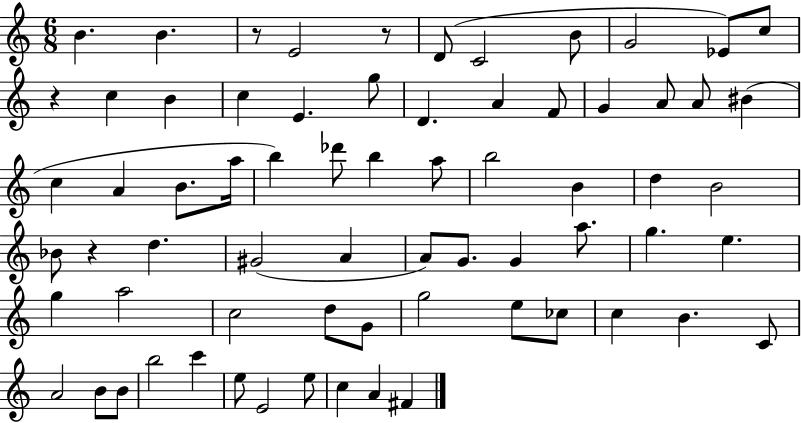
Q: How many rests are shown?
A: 4